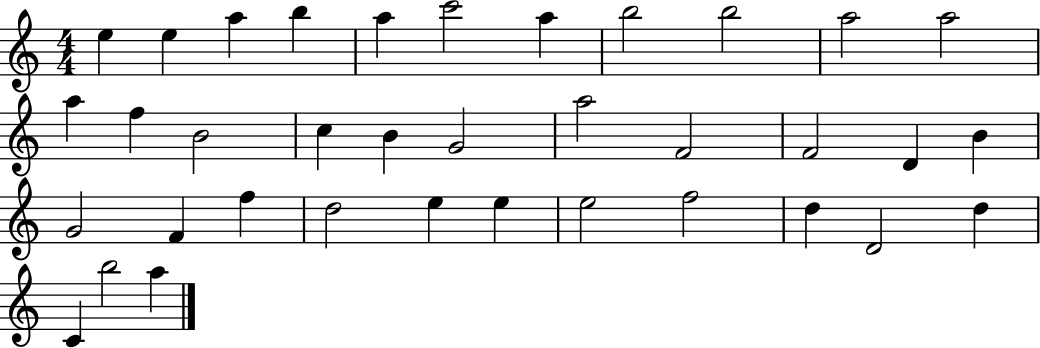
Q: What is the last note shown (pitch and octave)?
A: A5